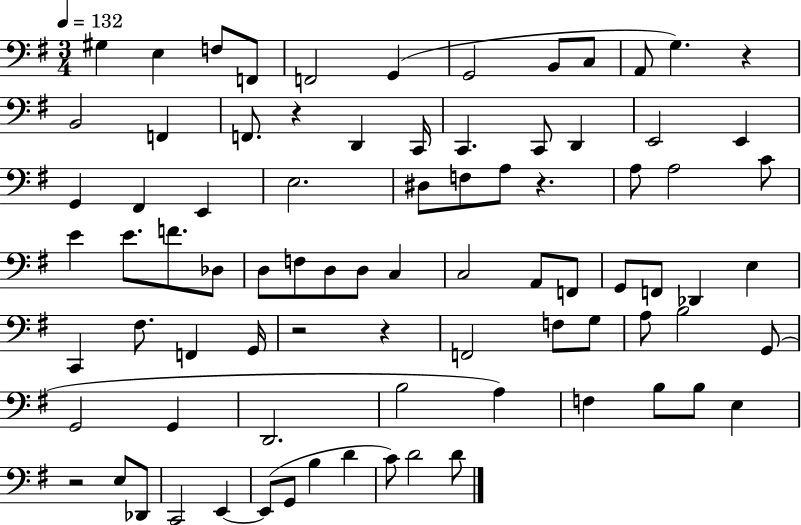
{
  \clef bass
  \numericTimeSignature
  \time 3/4
  \key g \major
  \tempo 4 = 132
  gis4 e4 f8 f,8 | f,2 g,4( | g,2 b,8 c8 | a,8 g4.) r4 | \break b,2 f,4 | f,8. r4 d,4 c,16 | c,4. c,8 d,4 | e,2 e,4 | \break g,4 fis,4 e,4 | e2. | dis8 f8 a8 r4. | a8 a2 c'8 | \break e'4 e'8. f'8. des8 | d8 f8 d8 d8 c4 | c2 a,8 f,8 | g,8 f,8 des,4 e4 | \break c,4 fis8. f,4 g,16 | r2 r4 | f,2 f8 g8 | a8 b2 g,8( | \break g,2 g,4 | d,2. | b2 a4) | f4 b8 b8 e4 | \break r2 e8 des,8 | c,2 e,4~ | e,8( g,8 b4 d'4 | c'8) d'2 d'8 | \break \bar "|."
}